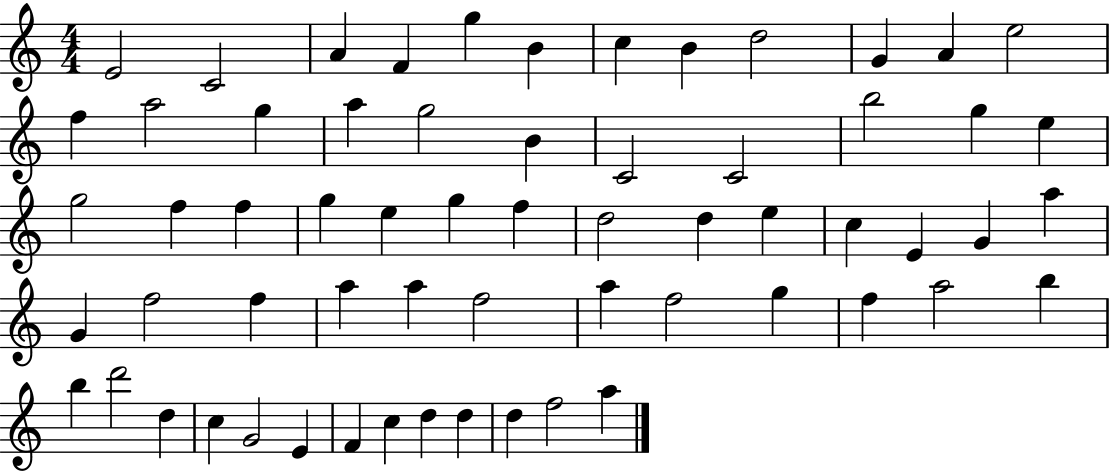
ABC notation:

X:1
T:
M:4/4
L:1/8
K:C
E4 C4 | A2 F2 g2 B2 | c2 B2 d4 | G2 A2 e4 |
f2 a4 g2 | a2 g4 B2 | C4 C4 | b4 g2 e2 |
g4 f2 f2 | g2 e2 g2 f2 | d4 d2 e2 | c2 E2 G2 a2 |
G2 f4 f2 | a2 a2 f4 | a2 f4 g2 | f2 a4 b2 |
b2 d'4 d2 | c2 G4 E2 | F2 c2 d2 d2 | d2 f4 a2 |]